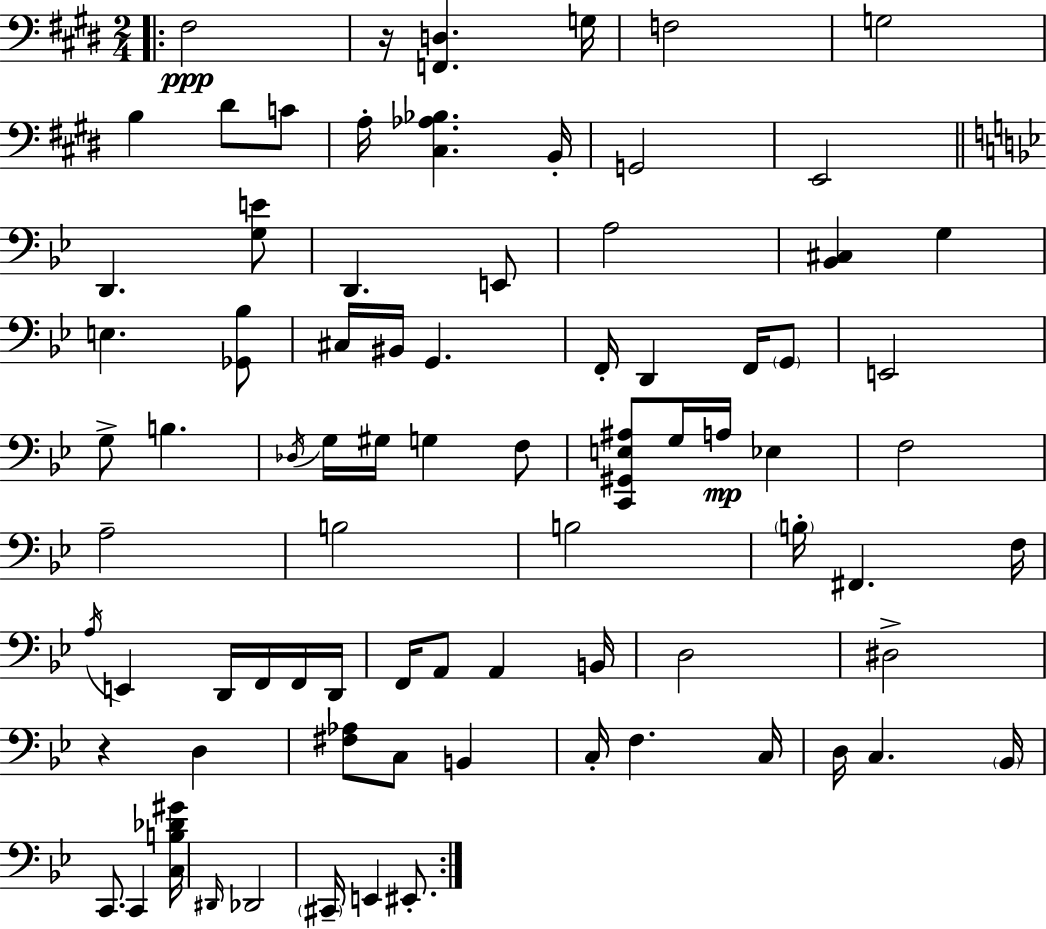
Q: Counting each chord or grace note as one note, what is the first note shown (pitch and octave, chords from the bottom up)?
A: F#3